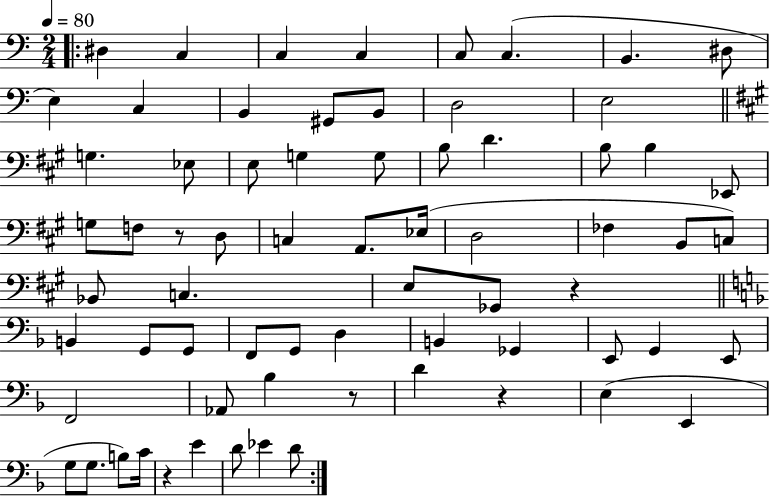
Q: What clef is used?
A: bass